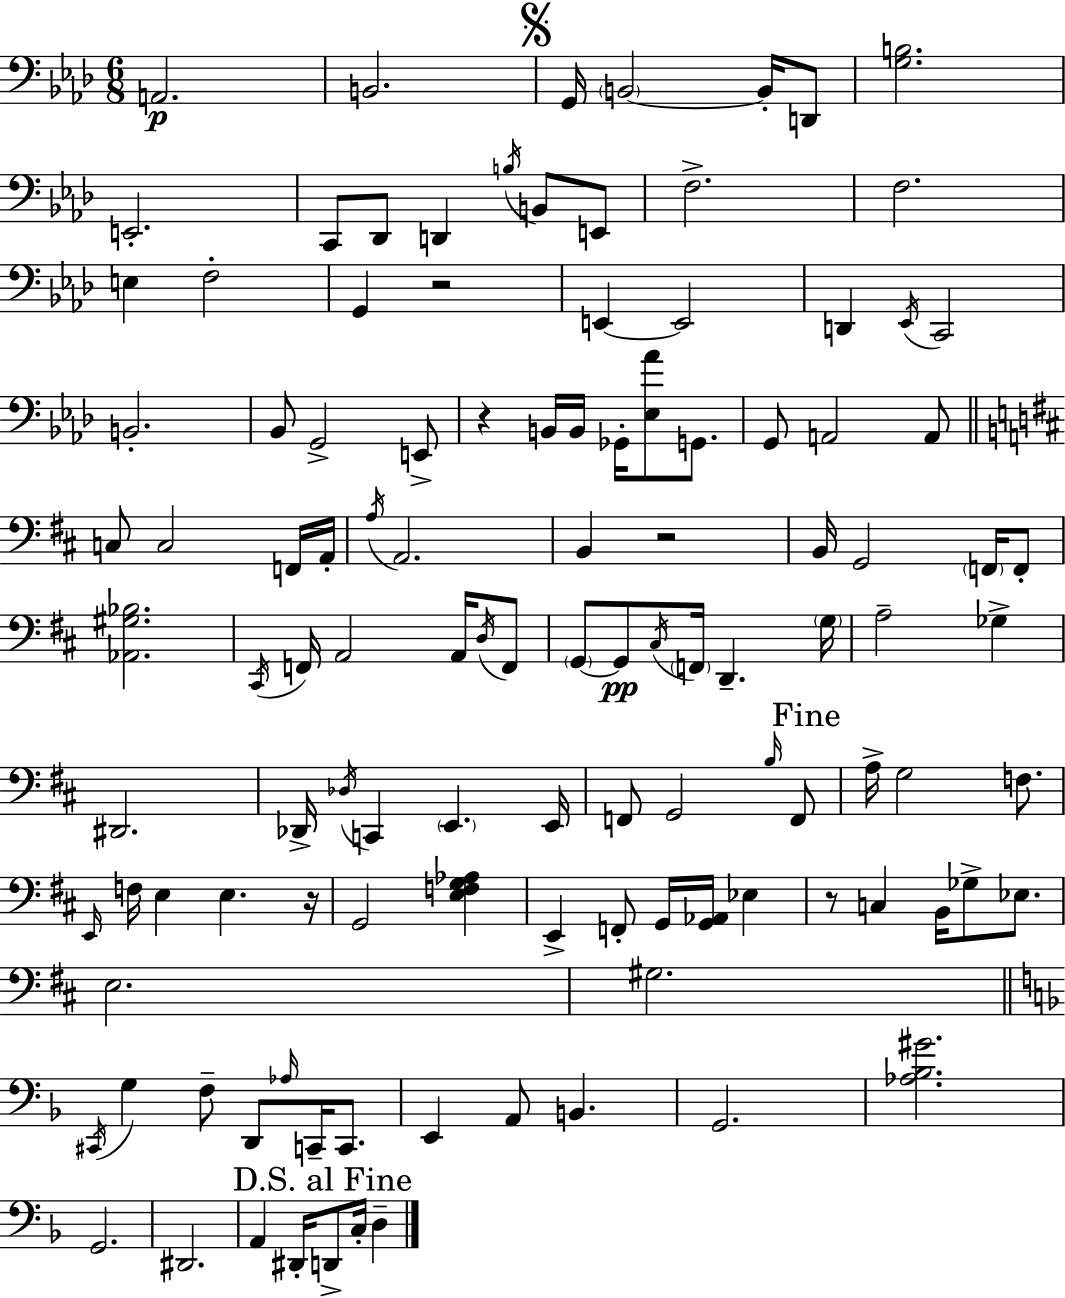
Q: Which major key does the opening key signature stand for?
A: Ab major